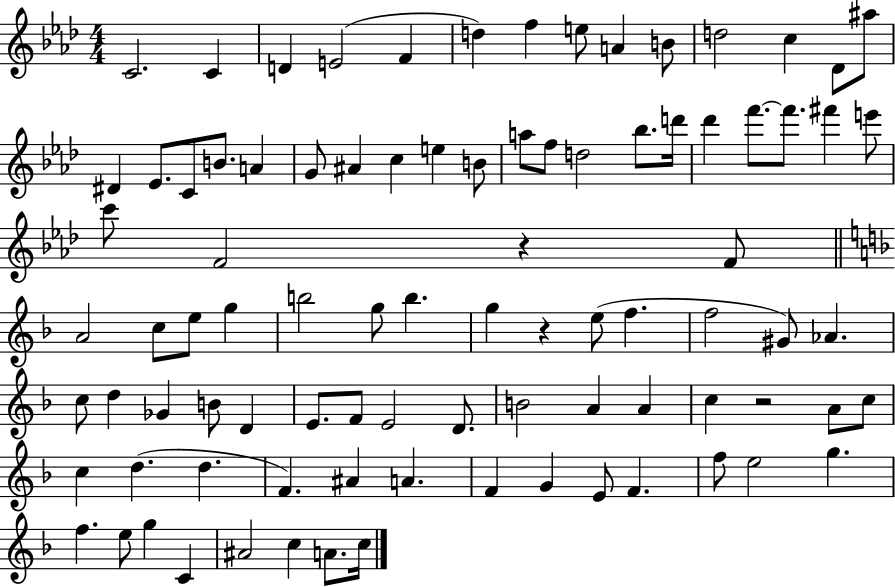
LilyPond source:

{
  \clef treble
  \numericTimeSignature
  \time 4/4
  \key aes \major
  c'2. c'4 | d'4 e'2( f'4 | d''4) f''4 e''8 a'4 b'8 | d''2 c''4 des'8 ais''8 | \break dis'4 ees'8. c'8 b'8. a'4 | g'8 ais'4 c''4 e''4 b'8 | a''8 f''8 d''2 bes''8. d'''16 | des'''4 f'''8.~ f'''8. fis'''4 e'''8 | \break c'''8 f'2 r4 f'8 | \bar "||" \break \key f \major a'2 c''8 e''8 g''4 | b''2 g''8 b''4. | g''4 r4 e''8( f''4. | f''2 gis'8) aes'4. | \break c''8 d''4 ges'4 b'8 d'4 | e'8. f'8 e'2 d'8. | b'2 a'4 a'4 | c''4 r2 a'8 c''8 | \break c''4 d''4.( d''4. | f'4.) ais'4 a'4. | f'4 g'4 e'8 f'4. | f''8 e''2 g''4. | \break f''4. e''8 g''4 c'4 | ais'2 c''4 a'8. c''16 | \bar "|."
}